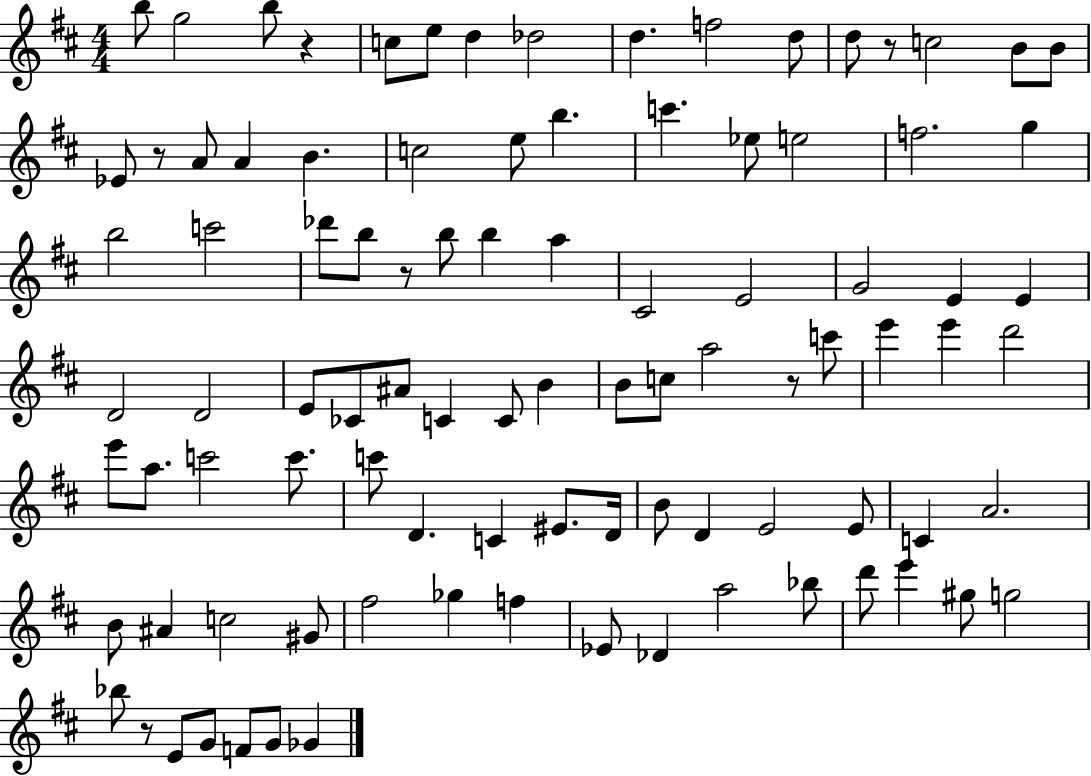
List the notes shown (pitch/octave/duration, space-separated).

B5/e G5/h B5/e R/q C5/e E5/e D5/q Db5/h D5/q. F5/h D5/e D5/e R/e C5/h B4/e B4/e Eb4/e R/e A4/e A4/q B4/q. C5/h E5/e B5/q. C6/q. Eb5/e E5/h F5/h. G5/q B5/h C6/h Db6/e B5/e R/e B5/e B5/q A5/q C#4/h E4/h G4/h E4/q E4/q D4/h D4/h E4/e Cb4/e A#4/e C4/q C4/e B4/q B4/e C5/e A5/h R/e C6/e E6/q E6/q D6/h E6/e A5/e. C6/h C6/e. C6/e D4/q. C4/q E#4/e. D4/s B4/e D4/q E4/h E4/e C4/q A4/h. B4/e A#4/q C5/h G#4/e F#5/h Gb5/q F5/q Eb4/e Db4/q A5/h Bb5/e D6/e E6/q G#5/e G5/h Bb5/e R/e E4/e G4/e F4/e G4/e Gb4/q